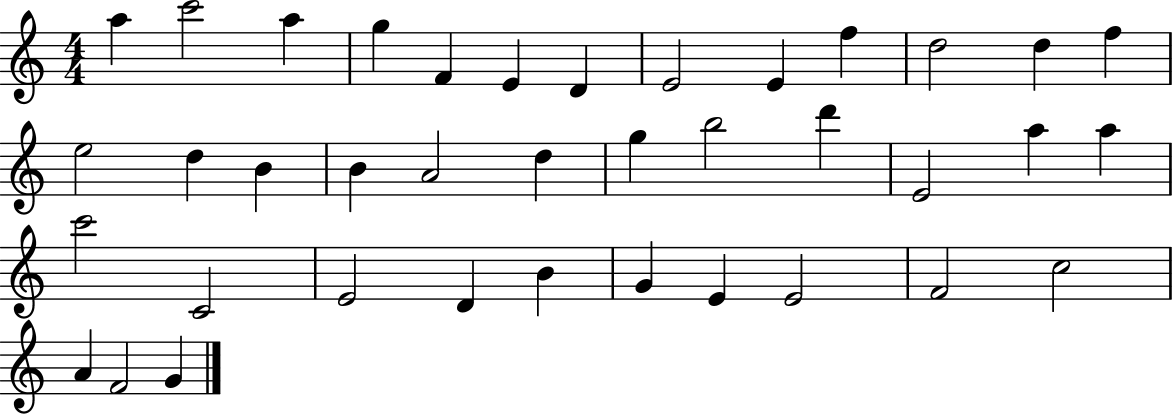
{
  \clef treble
  \numericTimeSignature
  \time 4/4
  \key c \major
  a''4 c'''2 a''4 | g''4 f'4 e'4 d'4 | e'2 e'4 f''4 | d''2 d''4 f''4 | \break e''2 d''4 b'4 | b'4 a'2 d''4 | g''4 b''2 d'''4 | e'2 a''4 a''4 | \break c'''2 c'2 | e'2 d'4 b'4 | g'4 e'4 e'2 | f'2 c''2 | \break a'4 f'2 g'4 | \bar "|."
}